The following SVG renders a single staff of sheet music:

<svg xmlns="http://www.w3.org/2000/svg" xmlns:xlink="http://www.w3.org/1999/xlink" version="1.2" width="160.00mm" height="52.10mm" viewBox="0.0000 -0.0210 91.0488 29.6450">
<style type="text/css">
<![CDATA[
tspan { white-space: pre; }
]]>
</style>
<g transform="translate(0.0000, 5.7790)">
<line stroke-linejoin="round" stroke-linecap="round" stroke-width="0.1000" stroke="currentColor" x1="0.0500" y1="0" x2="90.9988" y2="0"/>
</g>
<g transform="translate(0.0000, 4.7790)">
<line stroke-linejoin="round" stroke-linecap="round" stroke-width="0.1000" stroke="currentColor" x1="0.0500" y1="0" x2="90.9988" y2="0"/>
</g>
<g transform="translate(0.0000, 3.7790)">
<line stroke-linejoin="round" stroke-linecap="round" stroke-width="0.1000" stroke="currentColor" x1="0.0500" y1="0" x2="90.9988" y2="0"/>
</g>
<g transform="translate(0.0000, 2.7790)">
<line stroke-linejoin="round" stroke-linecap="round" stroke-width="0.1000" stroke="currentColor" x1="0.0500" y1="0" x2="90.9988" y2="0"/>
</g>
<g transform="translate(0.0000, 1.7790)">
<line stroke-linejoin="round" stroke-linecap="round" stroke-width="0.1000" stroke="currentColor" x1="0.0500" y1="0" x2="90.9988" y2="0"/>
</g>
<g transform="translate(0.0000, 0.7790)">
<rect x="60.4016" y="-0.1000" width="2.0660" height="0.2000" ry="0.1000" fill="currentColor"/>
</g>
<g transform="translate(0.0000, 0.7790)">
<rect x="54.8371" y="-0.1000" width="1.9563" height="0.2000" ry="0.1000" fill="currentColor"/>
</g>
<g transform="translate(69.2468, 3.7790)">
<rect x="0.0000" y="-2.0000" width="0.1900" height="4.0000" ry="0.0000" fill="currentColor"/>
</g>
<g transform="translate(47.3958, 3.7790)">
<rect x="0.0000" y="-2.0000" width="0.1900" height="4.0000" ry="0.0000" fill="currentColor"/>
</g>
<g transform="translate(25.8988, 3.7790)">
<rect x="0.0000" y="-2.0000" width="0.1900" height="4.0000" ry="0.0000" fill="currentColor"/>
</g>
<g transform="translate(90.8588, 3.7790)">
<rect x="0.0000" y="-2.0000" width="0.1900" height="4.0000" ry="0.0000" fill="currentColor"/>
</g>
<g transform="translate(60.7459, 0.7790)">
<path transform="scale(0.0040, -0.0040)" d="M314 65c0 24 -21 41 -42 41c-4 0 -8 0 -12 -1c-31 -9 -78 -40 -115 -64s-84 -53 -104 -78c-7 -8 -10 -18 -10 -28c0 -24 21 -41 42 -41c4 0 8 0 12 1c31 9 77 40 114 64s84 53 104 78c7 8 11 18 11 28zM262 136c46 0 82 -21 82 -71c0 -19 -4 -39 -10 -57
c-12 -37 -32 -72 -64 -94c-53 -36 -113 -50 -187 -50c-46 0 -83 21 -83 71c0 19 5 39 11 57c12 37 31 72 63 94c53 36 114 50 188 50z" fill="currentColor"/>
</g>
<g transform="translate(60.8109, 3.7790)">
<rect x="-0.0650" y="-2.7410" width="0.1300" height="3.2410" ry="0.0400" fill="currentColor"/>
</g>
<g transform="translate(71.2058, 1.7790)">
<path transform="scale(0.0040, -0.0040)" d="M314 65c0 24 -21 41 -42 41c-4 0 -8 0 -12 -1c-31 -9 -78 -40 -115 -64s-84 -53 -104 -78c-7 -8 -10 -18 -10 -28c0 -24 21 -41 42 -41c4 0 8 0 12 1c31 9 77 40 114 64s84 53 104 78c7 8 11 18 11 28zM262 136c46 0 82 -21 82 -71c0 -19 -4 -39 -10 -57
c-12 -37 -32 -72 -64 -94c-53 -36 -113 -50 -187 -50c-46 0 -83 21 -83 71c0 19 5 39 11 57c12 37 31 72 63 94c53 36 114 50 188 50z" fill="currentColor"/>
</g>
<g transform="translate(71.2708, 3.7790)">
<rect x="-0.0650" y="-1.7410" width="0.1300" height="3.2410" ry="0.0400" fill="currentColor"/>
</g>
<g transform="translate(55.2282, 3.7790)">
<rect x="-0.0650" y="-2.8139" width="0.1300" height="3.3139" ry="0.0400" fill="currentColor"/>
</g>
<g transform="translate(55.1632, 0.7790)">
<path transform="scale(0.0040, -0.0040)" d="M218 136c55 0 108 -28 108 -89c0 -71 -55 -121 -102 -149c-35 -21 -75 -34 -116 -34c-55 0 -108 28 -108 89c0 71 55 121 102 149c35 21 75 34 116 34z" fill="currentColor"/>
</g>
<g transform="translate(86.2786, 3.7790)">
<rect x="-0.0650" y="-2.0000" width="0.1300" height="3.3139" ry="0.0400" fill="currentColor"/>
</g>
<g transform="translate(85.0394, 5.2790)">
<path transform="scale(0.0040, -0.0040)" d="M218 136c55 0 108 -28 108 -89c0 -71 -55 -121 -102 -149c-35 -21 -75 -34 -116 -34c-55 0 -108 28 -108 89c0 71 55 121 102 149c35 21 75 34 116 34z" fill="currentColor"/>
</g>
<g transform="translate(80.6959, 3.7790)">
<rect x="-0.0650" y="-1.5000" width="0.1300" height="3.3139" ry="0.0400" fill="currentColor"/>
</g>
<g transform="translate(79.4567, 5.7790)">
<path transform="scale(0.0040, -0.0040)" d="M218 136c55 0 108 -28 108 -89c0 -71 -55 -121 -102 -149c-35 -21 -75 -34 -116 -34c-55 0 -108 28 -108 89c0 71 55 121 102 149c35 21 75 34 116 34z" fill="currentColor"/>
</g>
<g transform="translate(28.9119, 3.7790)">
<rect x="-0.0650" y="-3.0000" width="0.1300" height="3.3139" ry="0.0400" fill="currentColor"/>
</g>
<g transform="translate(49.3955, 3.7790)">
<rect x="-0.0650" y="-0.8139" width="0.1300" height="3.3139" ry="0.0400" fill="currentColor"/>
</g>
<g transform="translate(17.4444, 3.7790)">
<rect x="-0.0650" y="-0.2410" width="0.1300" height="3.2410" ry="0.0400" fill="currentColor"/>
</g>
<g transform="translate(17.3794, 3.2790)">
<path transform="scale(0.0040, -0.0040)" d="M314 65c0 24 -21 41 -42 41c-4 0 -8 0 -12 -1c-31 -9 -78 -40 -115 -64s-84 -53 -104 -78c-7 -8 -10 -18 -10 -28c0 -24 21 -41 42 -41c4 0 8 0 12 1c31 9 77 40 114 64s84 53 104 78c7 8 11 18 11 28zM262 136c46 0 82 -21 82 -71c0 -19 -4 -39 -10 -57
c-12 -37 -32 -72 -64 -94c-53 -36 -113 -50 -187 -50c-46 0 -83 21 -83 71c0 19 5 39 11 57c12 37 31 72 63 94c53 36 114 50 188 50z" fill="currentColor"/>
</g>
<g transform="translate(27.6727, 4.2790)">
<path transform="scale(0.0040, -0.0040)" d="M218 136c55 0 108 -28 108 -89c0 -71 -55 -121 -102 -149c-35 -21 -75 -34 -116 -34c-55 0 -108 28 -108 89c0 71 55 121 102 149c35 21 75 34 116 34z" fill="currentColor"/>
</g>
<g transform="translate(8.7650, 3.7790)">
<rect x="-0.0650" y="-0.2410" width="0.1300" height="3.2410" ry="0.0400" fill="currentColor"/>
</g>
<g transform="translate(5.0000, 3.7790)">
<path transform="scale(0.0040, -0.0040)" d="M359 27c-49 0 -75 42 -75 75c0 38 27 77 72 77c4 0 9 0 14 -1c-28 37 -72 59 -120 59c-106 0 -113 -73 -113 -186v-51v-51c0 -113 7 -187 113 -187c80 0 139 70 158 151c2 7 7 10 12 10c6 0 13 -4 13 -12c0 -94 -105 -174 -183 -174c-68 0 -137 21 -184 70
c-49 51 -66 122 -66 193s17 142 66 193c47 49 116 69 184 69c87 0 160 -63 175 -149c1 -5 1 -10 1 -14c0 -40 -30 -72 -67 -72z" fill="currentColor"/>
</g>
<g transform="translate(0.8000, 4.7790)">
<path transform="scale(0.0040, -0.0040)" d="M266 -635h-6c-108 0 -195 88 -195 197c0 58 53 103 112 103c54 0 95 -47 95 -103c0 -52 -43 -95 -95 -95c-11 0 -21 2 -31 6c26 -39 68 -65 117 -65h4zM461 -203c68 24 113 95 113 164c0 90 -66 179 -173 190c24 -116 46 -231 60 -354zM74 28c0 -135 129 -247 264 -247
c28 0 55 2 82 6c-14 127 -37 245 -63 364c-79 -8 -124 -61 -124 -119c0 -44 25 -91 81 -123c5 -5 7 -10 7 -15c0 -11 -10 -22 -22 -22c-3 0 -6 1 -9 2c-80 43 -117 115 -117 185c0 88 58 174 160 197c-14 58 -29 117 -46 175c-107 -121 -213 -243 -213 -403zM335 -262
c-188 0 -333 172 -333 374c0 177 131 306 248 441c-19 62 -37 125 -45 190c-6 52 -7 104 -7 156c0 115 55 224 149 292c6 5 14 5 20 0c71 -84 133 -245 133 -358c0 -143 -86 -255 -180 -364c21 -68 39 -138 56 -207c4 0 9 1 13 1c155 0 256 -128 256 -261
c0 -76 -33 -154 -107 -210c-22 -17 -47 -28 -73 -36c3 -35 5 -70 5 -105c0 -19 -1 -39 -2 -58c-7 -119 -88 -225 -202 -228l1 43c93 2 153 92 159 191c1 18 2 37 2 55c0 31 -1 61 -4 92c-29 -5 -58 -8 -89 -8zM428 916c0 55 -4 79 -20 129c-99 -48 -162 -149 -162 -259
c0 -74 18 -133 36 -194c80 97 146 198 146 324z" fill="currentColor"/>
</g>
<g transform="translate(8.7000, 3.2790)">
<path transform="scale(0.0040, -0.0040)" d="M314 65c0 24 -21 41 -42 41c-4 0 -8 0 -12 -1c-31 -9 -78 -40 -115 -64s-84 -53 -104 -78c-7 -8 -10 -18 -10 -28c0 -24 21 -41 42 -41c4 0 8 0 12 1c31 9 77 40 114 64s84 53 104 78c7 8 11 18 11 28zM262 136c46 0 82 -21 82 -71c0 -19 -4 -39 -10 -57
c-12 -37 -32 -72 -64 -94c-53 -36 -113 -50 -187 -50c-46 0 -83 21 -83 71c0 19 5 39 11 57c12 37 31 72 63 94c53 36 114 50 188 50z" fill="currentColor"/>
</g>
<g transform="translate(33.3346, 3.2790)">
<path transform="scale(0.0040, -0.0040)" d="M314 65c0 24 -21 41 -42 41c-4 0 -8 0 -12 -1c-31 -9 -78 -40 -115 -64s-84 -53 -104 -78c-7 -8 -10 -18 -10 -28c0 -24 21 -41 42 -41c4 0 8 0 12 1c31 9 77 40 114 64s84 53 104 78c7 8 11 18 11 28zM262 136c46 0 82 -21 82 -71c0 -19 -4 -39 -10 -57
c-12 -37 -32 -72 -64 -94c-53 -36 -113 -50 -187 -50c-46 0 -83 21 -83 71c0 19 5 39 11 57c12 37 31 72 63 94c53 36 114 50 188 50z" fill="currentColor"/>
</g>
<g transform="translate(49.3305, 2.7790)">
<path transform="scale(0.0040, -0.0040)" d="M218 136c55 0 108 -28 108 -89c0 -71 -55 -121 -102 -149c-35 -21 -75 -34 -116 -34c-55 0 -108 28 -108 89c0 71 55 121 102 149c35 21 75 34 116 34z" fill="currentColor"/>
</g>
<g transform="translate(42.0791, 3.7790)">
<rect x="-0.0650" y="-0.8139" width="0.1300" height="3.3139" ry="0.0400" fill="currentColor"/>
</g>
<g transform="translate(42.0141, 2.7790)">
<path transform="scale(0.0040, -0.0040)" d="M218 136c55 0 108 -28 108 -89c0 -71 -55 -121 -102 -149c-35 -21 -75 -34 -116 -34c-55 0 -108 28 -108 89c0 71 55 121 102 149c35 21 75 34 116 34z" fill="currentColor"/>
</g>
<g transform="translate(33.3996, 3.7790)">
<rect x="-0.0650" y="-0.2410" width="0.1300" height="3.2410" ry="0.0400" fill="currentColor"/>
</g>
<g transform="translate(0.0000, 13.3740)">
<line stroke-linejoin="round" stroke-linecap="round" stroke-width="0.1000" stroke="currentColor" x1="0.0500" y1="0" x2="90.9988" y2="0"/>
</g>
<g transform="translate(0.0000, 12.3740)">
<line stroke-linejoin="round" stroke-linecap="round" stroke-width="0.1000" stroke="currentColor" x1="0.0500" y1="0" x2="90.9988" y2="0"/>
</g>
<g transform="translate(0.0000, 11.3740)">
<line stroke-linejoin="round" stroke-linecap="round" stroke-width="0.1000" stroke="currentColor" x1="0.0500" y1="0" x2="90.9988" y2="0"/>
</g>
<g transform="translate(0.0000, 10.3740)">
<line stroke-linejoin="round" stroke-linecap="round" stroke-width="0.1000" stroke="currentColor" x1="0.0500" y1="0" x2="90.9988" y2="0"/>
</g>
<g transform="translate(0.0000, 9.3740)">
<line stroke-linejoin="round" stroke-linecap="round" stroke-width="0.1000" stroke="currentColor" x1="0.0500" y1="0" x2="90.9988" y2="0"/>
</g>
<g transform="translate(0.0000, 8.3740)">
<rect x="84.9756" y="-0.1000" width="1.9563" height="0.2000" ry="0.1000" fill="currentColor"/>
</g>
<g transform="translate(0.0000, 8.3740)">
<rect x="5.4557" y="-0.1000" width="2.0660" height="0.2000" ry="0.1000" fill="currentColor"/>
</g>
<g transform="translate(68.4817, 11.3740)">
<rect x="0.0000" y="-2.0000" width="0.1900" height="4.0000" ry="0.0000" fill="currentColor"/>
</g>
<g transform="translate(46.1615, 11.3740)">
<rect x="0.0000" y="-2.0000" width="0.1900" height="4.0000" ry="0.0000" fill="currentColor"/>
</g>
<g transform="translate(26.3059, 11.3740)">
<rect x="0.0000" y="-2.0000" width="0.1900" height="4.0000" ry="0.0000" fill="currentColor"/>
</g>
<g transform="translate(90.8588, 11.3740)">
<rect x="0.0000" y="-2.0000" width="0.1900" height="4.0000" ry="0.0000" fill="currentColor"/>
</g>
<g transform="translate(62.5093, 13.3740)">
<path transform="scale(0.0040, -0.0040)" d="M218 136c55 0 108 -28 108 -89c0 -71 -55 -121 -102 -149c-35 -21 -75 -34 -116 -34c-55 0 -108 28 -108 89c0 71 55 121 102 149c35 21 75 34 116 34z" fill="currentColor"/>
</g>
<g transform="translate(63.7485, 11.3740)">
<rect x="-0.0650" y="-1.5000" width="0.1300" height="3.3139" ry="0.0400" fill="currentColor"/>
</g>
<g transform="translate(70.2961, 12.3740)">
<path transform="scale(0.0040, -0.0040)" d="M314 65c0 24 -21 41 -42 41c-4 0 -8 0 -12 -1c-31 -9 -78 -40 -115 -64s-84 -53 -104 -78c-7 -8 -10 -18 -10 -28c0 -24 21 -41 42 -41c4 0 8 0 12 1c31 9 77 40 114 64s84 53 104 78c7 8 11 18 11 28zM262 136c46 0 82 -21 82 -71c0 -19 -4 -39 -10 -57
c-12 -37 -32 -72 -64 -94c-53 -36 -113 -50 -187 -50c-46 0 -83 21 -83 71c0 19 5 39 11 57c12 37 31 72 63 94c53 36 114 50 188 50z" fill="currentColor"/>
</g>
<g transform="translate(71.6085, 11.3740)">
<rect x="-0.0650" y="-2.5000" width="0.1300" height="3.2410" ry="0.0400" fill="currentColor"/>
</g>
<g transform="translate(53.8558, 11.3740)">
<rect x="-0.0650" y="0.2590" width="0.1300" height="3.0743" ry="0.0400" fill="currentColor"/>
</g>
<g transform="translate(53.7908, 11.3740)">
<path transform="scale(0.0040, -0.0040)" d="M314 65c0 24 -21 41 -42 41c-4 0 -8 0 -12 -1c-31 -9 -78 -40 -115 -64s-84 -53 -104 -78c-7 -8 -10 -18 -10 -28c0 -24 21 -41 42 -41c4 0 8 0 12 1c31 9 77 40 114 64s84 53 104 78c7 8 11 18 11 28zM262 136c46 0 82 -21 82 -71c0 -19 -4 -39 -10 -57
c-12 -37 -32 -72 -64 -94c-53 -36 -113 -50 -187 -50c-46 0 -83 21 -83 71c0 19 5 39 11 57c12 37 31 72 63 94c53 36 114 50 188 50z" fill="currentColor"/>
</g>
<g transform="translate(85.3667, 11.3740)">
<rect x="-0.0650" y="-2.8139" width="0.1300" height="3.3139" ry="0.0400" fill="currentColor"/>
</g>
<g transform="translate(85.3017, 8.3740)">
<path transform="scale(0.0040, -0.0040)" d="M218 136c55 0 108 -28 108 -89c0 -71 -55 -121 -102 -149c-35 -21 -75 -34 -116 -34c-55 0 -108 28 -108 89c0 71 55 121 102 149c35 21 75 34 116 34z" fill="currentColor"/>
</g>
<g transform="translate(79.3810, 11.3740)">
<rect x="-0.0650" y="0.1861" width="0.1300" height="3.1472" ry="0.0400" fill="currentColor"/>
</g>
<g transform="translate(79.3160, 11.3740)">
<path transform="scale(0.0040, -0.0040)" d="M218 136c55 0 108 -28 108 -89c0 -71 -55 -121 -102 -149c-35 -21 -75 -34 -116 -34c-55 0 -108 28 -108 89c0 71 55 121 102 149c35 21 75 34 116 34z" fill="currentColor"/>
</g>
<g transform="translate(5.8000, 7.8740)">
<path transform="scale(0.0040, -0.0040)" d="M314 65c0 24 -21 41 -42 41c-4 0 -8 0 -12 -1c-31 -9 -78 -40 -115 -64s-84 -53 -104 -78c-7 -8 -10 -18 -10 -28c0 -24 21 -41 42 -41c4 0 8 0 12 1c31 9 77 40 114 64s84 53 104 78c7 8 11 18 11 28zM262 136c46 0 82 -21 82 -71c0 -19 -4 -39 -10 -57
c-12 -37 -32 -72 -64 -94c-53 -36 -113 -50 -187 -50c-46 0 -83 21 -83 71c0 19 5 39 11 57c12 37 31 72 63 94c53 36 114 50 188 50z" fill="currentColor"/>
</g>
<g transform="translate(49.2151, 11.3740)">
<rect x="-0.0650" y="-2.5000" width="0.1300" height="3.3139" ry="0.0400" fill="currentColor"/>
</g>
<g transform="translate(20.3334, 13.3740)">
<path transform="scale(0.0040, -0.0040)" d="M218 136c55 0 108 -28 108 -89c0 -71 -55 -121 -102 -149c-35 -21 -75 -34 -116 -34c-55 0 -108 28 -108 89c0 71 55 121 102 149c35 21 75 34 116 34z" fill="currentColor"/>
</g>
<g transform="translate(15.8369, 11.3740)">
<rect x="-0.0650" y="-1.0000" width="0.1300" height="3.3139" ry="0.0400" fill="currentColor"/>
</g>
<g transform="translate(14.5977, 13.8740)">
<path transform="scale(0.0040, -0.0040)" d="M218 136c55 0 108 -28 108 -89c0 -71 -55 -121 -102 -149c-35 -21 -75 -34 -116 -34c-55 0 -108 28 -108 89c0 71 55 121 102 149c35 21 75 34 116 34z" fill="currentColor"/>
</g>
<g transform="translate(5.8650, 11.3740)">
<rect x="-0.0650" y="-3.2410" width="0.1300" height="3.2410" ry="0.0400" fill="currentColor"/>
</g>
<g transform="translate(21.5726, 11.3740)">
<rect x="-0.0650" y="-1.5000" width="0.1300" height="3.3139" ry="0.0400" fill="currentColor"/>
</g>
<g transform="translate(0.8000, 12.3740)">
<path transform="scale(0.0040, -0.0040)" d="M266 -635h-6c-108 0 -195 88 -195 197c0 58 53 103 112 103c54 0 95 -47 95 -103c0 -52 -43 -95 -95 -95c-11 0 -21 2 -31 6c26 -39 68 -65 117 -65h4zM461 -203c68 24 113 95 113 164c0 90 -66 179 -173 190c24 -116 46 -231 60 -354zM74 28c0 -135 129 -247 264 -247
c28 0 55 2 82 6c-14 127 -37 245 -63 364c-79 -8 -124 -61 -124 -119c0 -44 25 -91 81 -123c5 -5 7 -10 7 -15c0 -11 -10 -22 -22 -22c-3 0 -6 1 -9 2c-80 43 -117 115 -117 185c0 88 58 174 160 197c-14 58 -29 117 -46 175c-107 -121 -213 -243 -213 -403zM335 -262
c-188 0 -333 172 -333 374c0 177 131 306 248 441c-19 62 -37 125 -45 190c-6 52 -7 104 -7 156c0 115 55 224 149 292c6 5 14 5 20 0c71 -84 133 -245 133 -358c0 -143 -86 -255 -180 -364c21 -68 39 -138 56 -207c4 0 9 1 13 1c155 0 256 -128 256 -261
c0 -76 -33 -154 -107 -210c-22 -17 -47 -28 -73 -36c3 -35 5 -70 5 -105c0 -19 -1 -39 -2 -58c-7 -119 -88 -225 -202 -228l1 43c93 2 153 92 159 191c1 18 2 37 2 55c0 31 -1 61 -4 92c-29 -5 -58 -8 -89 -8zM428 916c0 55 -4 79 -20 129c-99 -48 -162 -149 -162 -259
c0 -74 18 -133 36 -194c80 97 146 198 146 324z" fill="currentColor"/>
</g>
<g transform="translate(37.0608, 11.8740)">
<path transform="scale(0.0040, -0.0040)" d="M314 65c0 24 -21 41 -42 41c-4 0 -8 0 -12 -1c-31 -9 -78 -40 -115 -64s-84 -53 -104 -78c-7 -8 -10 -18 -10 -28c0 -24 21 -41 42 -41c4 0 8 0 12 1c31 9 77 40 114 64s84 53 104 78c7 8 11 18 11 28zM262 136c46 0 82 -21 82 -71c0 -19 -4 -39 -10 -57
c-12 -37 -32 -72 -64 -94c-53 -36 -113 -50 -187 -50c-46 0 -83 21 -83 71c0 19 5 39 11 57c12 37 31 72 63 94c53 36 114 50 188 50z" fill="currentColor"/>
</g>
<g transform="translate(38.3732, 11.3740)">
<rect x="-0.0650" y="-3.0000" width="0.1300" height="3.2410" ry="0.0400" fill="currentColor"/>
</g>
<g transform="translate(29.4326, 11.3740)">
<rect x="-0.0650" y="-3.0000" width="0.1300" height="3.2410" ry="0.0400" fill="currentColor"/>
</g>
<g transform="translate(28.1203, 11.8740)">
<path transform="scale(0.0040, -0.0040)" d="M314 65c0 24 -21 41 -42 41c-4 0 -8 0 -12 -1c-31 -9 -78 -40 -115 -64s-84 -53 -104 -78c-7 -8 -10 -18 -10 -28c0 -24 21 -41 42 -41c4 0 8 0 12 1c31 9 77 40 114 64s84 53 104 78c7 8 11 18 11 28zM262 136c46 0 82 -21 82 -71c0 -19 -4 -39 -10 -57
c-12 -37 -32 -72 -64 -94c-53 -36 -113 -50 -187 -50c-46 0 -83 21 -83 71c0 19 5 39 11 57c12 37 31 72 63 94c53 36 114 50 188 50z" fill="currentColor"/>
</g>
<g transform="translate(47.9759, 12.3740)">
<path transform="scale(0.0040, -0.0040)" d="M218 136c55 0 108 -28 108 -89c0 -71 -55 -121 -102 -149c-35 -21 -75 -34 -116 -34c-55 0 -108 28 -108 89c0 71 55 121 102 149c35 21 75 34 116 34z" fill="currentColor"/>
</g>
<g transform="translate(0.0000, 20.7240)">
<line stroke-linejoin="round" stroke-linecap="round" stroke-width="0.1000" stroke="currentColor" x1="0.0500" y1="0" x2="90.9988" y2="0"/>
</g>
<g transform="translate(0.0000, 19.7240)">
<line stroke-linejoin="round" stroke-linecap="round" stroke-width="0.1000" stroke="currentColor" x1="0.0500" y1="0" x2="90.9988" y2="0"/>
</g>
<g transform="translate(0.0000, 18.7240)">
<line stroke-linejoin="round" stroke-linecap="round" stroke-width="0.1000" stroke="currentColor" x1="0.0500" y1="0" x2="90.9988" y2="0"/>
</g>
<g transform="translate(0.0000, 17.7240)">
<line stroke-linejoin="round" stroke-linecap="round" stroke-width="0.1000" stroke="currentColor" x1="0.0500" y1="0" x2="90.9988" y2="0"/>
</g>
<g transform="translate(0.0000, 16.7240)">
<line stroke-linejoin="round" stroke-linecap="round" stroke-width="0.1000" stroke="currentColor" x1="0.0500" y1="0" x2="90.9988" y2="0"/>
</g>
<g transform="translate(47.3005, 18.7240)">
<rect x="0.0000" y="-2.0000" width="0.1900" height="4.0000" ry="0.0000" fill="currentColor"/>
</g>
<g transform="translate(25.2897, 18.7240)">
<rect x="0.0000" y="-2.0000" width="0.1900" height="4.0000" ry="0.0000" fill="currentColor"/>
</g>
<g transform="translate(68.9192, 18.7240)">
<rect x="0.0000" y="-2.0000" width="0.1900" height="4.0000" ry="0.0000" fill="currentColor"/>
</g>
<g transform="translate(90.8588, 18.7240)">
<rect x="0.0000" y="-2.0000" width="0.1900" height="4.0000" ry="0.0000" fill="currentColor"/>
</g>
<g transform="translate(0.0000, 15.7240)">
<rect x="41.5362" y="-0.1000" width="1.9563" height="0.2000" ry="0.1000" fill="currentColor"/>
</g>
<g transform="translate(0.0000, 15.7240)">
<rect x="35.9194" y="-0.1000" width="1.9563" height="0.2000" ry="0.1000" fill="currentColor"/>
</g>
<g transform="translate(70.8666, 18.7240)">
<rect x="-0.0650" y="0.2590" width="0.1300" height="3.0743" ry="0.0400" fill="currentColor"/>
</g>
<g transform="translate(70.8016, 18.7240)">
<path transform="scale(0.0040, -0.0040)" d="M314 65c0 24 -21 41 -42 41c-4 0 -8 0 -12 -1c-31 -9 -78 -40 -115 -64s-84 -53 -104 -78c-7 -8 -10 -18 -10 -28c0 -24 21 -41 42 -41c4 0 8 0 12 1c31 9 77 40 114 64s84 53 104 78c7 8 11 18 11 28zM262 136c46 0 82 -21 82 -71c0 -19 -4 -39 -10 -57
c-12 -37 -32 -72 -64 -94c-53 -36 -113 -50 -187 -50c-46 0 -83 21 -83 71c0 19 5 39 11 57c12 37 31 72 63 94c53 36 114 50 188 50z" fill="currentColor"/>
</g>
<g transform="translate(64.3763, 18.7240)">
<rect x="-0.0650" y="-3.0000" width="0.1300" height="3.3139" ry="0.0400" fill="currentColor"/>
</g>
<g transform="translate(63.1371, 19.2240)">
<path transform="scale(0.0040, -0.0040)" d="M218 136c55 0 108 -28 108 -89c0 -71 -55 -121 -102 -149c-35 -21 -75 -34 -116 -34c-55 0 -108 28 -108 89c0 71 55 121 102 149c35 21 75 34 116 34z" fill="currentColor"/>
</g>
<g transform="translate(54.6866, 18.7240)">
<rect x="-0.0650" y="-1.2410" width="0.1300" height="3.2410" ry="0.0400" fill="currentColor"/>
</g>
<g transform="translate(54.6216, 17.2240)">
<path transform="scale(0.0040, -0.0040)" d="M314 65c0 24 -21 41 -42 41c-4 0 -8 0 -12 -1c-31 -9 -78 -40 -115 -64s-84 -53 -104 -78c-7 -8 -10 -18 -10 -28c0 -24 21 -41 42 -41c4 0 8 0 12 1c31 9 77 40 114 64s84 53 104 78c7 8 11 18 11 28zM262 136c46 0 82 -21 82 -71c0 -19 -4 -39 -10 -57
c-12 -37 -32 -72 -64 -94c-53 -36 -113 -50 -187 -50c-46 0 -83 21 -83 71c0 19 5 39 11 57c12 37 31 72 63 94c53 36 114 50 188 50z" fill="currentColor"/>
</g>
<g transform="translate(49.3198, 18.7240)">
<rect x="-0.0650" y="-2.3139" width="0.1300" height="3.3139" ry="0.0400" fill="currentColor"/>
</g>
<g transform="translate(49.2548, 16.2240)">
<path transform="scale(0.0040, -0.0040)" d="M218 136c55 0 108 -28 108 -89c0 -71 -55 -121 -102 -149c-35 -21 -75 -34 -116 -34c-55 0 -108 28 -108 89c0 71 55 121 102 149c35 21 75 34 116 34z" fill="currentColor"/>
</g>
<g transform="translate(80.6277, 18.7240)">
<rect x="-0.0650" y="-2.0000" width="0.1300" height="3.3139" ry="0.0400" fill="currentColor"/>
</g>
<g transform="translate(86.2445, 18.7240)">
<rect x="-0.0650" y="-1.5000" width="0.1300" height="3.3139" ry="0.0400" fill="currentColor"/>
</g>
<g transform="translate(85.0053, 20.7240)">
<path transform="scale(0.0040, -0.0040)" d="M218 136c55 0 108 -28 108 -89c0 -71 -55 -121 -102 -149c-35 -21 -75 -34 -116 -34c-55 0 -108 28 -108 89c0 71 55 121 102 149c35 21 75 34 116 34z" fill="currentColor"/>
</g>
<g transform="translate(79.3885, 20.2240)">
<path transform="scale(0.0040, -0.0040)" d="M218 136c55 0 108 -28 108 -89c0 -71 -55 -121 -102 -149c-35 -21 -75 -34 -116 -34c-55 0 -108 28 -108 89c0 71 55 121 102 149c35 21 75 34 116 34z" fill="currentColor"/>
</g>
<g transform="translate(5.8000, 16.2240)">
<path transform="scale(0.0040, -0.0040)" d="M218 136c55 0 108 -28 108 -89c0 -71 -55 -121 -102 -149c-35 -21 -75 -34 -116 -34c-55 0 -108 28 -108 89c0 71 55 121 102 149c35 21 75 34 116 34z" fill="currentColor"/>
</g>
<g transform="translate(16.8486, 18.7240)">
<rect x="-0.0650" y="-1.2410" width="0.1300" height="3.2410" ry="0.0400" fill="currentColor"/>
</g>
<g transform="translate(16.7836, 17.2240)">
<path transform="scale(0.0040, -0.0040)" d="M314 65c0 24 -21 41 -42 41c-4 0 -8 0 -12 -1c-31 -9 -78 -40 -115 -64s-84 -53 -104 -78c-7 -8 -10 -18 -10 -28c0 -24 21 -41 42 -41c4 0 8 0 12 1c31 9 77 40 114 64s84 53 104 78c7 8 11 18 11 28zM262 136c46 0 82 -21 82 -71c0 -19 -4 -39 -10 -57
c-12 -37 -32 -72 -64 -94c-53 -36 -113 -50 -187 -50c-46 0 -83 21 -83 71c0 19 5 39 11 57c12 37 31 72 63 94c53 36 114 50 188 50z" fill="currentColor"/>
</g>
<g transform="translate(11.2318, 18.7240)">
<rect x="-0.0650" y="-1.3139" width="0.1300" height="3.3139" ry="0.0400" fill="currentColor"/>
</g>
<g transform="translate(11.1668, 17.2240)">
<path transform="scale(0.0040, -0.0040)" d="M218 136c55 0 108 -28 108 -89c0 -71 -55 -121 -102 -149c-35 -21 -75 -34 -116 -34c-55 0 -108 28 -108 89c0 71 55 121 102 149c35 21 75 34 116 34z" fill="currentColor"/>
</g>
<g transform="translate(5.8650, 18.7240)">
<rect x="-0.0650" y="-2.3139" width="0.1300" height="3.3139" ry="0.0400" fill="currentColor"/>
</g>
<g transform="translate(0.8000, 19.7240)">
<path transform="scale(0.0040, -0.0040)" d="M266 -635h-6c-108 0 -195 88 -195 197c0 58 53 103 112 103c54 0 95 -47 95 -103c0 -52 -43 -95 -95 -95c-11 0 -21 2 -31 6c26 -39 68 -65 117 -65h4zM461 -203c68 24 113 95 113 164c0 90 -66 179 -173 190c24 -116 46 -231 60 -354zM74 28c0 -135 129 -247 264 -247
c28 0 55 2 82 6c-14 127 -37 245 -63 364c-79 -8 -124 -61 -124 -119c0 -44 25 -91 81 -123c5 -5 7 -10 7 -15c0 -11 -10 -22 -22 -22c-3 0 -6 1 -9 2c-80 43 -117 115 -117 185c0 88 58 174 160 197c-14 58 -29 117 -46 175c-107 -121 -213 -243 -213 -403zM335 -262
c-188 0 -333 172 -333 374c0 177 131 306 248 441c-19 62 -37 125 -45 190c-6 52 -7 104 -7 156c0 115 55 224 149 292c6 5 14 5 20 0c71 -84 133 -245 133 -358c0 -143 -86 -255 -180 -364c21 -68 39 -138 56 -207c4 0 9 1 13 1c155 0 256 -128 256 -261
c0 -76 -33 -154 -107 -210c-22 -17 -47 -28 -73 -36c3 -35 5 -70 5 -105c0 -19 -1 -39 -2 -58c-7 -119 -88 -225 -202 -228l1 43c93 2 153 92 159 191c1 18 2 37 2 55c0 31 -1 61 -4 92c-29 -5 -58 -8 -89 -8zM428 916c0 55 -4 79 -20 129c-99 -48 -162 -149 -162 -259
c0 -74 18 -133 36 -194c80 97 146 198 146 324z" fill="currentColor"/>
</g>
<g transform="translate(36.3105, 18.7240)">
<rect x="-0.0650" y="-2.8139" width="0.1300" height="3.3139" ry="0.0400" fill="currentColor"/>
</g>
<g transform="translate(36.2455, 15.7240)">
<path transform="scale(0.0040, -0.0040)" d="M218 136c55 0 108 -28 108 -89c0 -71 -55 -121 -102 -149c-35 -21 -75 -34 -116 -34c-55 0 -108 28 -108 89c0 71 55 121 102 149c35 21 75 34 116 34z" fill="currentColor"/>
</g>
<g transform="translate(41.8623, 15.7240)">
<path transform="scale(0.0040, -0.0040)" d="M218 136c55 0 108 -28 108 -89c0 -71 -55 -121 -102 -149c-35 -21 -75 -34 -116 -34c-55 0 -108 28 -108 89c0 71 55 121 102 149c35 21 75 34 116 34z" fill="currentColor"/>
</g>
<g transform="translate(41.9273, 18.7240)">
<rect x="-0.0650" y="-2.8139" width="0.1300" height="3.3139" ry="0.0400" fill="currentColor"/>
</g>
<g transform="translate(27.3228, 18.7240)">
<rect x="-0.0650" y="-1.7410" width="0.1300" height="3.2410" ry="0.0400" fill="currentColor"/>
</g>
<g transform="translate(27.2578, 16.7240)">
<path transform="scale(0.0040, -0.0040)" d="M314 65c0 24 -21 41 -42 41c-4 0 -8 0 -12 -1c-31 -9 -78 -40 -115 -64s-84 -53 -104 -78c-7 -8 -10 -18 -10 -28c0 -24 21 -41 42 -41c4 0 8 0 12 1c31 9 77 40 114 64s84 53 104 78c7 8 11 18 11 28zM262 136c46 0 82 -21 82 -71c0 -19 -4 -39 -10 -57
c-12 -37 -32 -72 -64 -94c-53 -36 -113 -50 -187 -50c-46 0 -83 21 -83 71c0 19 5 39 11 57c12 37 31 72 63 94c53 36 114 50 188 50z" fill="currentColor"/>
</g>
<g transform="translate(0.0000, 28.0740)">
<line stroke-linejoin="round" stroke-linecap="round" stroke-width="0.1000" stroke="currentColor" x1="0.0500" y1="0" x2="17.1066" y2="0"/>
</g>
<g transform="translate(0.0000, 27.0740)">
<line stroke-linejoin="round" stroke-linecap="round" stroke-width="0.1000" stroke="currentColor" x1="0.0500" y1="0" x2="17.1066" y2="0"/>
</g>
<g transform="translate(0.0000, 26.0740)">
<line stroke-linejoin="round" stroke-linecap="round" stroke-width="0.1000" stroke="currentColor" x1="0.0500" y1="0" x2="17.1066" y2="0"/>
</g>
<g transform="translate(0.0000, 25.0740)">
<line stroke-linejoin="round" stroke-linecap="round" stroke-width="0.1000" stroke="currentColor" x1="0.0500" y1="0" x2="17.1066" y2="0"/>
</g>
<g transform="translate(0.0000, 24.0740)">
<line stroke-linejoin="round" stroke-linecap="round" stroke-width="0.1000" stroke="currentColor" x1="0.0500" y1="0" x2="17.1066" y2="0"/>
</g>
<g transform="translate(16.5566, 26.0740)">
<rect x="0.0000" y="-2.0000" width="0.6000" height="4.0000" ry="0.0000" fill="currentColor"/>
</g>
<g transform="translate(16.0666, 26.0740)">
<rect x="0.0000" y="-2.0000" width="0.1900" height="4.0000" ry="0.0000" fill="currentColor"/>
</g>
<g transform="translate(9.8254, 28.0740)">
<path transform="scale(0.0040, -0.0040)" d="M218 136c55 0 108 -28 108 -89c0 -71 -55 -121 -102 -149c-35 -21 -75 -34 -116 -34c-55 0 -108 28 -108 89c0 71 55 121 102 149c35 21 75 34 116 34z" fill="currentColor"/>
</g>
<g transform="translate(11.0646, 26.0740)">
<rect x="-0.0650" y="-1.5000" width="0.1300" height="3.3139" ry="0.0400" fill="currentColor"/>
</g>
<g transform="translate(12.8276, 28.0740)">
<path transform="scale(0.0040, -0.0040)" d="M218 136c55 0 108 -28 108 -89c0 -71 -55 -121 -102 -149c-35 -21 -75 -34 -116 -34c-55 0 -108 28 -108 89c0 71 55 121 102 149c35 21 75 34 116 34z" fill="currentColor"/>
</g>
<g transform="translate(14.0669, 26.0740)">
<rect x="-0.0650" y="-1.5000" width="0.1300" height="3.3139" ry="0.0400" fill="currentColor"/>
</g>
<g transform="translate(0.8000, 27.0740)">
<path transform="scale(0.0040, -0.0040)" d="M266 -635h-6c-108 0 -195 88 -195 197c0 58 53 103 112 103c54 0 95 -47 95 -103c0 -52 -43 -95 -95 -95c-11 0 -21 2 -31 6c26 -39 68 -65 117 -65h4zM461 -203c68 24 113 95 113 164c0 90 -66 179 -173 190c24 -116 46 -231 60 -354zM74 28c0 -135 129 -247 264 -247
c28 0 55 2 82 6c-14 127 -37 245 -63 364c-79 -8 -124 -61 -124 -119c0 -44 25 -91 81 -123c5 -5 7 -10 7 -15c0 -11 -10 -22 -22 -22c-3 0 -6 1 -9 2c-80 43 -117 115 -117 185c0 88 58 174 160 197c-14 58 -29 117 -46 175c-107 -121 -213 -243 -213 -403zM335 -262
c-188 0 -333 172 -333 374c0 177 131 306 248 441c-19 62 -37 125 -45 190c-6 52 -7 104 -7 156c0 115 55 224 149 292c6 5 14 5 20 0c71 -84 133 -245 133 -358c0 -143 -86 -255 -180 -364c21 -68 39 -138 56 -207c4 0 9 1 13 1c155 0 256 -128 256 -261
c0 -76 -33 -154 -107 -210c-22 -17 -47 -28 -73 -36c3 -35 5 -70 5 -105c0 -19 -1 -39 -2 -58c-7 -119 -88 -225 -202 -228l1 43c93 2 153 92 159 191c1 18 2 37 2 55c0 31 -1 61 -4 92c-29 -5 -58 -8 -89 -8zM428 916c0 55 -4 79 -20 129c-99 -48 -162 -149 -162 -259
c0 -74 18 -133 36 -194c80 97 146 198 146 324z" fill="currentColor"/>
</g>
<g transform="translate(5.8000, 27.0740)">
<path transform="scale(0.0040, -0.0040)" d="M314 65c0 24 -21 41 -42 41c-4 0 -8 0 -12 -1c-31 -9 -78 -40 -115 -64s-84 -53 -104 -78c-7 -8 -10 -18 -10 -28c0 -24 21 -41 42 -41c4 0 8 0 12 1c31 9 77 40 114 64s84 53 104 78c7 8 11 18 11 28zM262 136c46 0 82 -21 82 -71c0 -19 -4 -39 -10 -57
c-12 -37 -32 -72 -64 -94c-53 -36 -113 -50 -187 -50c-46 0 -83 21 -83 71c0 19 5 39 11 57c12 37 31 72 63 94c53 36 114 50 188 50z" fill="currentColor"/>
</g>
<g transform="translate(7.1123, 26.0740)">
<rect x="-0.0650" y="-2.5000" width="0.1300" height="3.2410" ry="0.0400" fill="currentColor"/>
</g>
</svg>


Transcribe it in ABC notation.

X:1
T:
M:C
L:1/8
K:C
c4 c4 | A2 c4 d2 | d2 a2 a4 | f4 E2 F2 |
b4 D2 E2 | A4 A4 | G2 B4 E2 | G4 B2 a2 |
g2 e2 e4 | f4 a2 a2 | g2 e4 A2 | B4 F2 E2 |
G4 E2 E2 |]